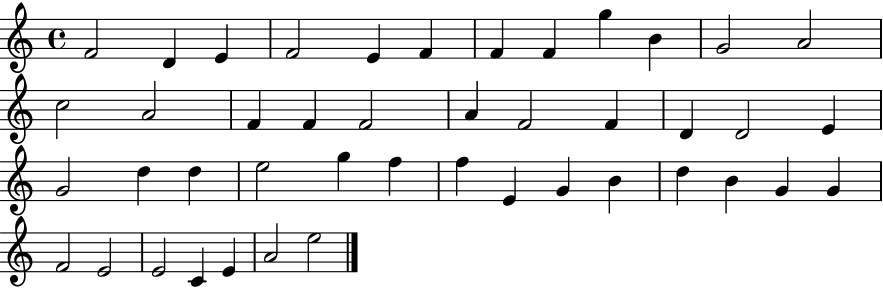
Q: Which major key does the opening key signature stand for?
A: C major